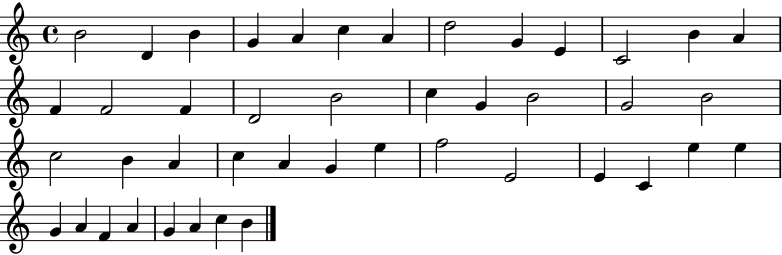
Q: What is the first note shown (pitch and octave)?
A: B4